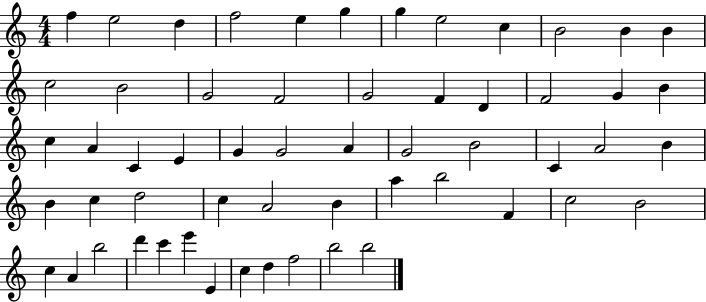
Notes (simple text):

F5/q E5/h D5/q F5/h E5/q G5/q G5/q E5/h C5/q B4/h B4/q B4/q C5/h B4/h G4/h F4/h G4/h F4/q D4/q F4/h G4/q B4/q C5/q A4/q C4/q E4/q G4/q G4/h A4/q G4/h B4/h C4/q A4/h B4/q B4/q C5/q D5/h C5/q A4/h B4/q A5/q B5/h F4/q C5/h B4/h C5/q A4/q B5/h D6/q C6/q E6/q E4/q C5/q D5/q F5/h B5/h B5/h